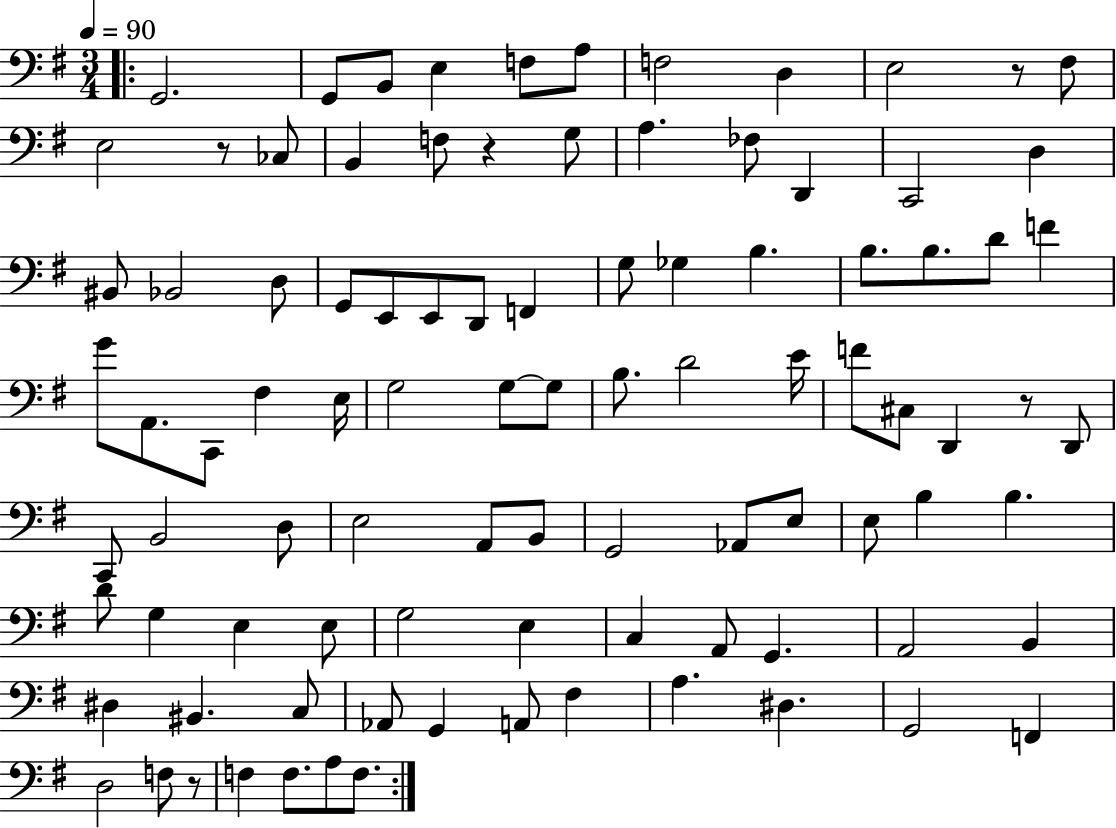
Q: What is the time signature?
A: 3/4